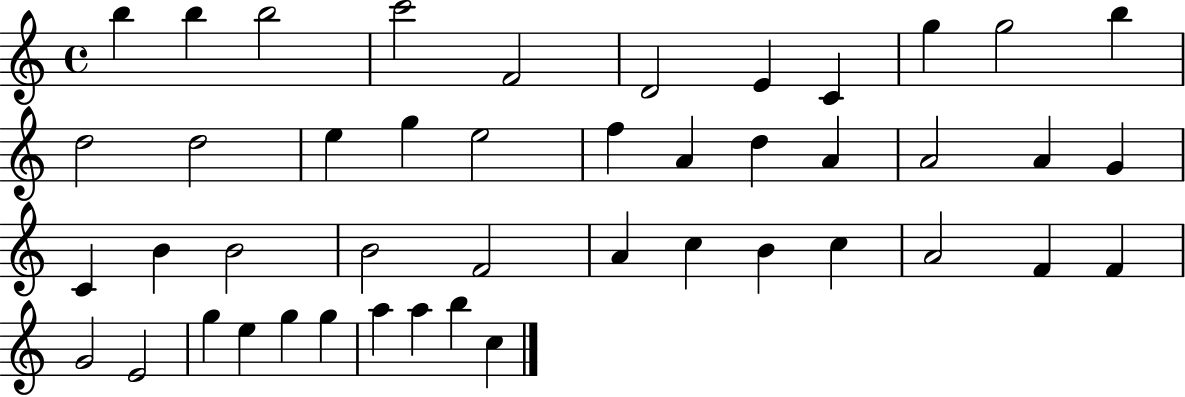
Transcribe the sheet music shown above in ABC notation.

X:1
T:
M:C
L:1/8
K:C
b2 b2 b4 | c'4 F4 | D4 E2 C2 | g2 g4 b2 |
d4 d4 | e2 g2 e4 | f2 A2 d2 A2 | A4 A2 G2 |
C2 B2 B4 | B4 F4 | A2 c2 B2 c2 | A4 F2 F2 |
G4 E4 | g2 e2 g2 g2 | a2 a2 b2 c2 |]